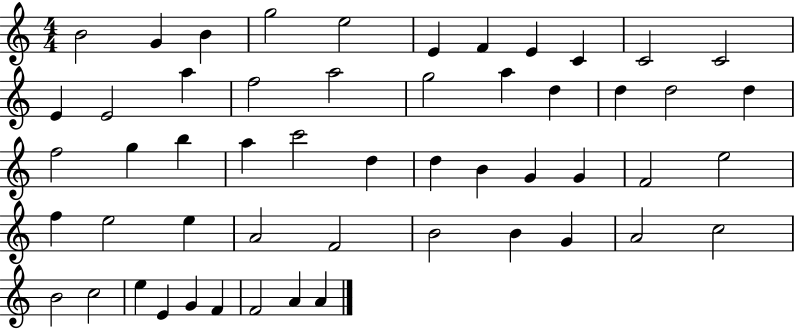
B4/h G4/q B4/q G5/h E5/h E4/q F4/q E4/q C4/q C4/h C4/h E4/q E4/h A5/q F5/h A5/h G5/h A5/q D5/q D5/q D5/h D5/q F5/h G5/q B5/q A5/q C6/h D5/q D5/q B4/q G4/q G4/q F4/h E5/h F5/q E5/h E5/q A4/h F4/h B4/h B4/q G4/q A4/h C5/h B4/h C5/h E5/q E4/q G4/q F4/q F4/h A4/q A4/q